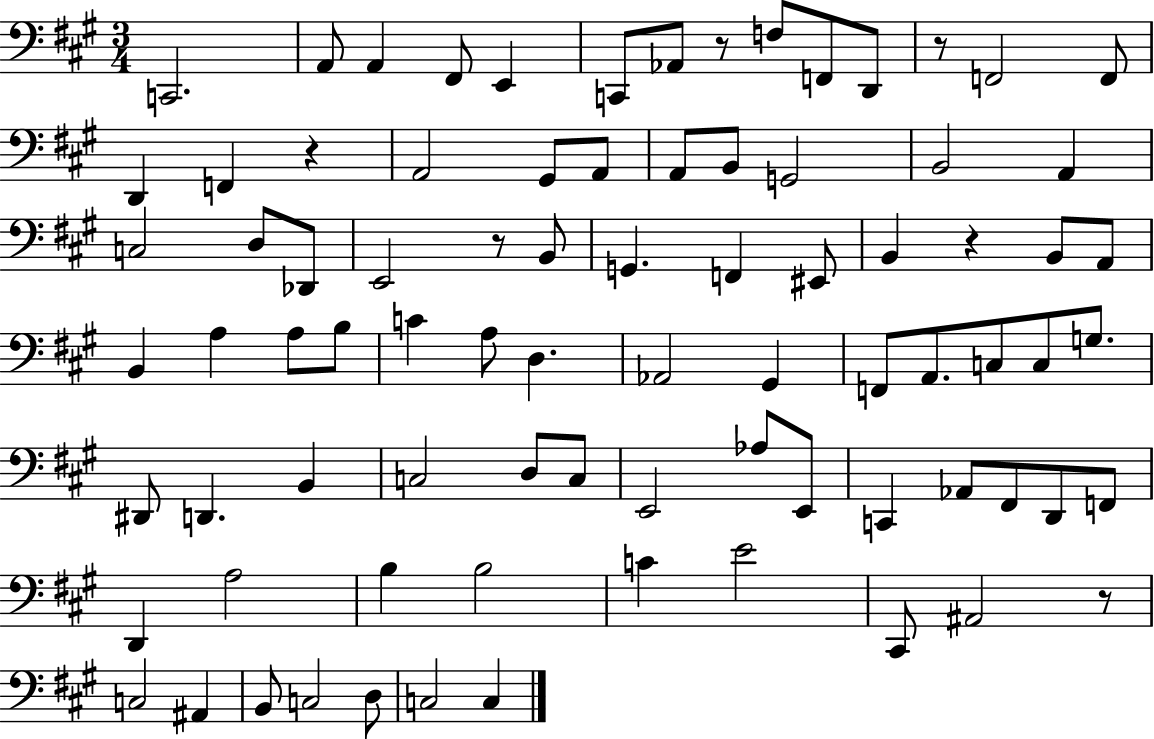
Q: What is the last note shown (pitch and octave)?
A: C3